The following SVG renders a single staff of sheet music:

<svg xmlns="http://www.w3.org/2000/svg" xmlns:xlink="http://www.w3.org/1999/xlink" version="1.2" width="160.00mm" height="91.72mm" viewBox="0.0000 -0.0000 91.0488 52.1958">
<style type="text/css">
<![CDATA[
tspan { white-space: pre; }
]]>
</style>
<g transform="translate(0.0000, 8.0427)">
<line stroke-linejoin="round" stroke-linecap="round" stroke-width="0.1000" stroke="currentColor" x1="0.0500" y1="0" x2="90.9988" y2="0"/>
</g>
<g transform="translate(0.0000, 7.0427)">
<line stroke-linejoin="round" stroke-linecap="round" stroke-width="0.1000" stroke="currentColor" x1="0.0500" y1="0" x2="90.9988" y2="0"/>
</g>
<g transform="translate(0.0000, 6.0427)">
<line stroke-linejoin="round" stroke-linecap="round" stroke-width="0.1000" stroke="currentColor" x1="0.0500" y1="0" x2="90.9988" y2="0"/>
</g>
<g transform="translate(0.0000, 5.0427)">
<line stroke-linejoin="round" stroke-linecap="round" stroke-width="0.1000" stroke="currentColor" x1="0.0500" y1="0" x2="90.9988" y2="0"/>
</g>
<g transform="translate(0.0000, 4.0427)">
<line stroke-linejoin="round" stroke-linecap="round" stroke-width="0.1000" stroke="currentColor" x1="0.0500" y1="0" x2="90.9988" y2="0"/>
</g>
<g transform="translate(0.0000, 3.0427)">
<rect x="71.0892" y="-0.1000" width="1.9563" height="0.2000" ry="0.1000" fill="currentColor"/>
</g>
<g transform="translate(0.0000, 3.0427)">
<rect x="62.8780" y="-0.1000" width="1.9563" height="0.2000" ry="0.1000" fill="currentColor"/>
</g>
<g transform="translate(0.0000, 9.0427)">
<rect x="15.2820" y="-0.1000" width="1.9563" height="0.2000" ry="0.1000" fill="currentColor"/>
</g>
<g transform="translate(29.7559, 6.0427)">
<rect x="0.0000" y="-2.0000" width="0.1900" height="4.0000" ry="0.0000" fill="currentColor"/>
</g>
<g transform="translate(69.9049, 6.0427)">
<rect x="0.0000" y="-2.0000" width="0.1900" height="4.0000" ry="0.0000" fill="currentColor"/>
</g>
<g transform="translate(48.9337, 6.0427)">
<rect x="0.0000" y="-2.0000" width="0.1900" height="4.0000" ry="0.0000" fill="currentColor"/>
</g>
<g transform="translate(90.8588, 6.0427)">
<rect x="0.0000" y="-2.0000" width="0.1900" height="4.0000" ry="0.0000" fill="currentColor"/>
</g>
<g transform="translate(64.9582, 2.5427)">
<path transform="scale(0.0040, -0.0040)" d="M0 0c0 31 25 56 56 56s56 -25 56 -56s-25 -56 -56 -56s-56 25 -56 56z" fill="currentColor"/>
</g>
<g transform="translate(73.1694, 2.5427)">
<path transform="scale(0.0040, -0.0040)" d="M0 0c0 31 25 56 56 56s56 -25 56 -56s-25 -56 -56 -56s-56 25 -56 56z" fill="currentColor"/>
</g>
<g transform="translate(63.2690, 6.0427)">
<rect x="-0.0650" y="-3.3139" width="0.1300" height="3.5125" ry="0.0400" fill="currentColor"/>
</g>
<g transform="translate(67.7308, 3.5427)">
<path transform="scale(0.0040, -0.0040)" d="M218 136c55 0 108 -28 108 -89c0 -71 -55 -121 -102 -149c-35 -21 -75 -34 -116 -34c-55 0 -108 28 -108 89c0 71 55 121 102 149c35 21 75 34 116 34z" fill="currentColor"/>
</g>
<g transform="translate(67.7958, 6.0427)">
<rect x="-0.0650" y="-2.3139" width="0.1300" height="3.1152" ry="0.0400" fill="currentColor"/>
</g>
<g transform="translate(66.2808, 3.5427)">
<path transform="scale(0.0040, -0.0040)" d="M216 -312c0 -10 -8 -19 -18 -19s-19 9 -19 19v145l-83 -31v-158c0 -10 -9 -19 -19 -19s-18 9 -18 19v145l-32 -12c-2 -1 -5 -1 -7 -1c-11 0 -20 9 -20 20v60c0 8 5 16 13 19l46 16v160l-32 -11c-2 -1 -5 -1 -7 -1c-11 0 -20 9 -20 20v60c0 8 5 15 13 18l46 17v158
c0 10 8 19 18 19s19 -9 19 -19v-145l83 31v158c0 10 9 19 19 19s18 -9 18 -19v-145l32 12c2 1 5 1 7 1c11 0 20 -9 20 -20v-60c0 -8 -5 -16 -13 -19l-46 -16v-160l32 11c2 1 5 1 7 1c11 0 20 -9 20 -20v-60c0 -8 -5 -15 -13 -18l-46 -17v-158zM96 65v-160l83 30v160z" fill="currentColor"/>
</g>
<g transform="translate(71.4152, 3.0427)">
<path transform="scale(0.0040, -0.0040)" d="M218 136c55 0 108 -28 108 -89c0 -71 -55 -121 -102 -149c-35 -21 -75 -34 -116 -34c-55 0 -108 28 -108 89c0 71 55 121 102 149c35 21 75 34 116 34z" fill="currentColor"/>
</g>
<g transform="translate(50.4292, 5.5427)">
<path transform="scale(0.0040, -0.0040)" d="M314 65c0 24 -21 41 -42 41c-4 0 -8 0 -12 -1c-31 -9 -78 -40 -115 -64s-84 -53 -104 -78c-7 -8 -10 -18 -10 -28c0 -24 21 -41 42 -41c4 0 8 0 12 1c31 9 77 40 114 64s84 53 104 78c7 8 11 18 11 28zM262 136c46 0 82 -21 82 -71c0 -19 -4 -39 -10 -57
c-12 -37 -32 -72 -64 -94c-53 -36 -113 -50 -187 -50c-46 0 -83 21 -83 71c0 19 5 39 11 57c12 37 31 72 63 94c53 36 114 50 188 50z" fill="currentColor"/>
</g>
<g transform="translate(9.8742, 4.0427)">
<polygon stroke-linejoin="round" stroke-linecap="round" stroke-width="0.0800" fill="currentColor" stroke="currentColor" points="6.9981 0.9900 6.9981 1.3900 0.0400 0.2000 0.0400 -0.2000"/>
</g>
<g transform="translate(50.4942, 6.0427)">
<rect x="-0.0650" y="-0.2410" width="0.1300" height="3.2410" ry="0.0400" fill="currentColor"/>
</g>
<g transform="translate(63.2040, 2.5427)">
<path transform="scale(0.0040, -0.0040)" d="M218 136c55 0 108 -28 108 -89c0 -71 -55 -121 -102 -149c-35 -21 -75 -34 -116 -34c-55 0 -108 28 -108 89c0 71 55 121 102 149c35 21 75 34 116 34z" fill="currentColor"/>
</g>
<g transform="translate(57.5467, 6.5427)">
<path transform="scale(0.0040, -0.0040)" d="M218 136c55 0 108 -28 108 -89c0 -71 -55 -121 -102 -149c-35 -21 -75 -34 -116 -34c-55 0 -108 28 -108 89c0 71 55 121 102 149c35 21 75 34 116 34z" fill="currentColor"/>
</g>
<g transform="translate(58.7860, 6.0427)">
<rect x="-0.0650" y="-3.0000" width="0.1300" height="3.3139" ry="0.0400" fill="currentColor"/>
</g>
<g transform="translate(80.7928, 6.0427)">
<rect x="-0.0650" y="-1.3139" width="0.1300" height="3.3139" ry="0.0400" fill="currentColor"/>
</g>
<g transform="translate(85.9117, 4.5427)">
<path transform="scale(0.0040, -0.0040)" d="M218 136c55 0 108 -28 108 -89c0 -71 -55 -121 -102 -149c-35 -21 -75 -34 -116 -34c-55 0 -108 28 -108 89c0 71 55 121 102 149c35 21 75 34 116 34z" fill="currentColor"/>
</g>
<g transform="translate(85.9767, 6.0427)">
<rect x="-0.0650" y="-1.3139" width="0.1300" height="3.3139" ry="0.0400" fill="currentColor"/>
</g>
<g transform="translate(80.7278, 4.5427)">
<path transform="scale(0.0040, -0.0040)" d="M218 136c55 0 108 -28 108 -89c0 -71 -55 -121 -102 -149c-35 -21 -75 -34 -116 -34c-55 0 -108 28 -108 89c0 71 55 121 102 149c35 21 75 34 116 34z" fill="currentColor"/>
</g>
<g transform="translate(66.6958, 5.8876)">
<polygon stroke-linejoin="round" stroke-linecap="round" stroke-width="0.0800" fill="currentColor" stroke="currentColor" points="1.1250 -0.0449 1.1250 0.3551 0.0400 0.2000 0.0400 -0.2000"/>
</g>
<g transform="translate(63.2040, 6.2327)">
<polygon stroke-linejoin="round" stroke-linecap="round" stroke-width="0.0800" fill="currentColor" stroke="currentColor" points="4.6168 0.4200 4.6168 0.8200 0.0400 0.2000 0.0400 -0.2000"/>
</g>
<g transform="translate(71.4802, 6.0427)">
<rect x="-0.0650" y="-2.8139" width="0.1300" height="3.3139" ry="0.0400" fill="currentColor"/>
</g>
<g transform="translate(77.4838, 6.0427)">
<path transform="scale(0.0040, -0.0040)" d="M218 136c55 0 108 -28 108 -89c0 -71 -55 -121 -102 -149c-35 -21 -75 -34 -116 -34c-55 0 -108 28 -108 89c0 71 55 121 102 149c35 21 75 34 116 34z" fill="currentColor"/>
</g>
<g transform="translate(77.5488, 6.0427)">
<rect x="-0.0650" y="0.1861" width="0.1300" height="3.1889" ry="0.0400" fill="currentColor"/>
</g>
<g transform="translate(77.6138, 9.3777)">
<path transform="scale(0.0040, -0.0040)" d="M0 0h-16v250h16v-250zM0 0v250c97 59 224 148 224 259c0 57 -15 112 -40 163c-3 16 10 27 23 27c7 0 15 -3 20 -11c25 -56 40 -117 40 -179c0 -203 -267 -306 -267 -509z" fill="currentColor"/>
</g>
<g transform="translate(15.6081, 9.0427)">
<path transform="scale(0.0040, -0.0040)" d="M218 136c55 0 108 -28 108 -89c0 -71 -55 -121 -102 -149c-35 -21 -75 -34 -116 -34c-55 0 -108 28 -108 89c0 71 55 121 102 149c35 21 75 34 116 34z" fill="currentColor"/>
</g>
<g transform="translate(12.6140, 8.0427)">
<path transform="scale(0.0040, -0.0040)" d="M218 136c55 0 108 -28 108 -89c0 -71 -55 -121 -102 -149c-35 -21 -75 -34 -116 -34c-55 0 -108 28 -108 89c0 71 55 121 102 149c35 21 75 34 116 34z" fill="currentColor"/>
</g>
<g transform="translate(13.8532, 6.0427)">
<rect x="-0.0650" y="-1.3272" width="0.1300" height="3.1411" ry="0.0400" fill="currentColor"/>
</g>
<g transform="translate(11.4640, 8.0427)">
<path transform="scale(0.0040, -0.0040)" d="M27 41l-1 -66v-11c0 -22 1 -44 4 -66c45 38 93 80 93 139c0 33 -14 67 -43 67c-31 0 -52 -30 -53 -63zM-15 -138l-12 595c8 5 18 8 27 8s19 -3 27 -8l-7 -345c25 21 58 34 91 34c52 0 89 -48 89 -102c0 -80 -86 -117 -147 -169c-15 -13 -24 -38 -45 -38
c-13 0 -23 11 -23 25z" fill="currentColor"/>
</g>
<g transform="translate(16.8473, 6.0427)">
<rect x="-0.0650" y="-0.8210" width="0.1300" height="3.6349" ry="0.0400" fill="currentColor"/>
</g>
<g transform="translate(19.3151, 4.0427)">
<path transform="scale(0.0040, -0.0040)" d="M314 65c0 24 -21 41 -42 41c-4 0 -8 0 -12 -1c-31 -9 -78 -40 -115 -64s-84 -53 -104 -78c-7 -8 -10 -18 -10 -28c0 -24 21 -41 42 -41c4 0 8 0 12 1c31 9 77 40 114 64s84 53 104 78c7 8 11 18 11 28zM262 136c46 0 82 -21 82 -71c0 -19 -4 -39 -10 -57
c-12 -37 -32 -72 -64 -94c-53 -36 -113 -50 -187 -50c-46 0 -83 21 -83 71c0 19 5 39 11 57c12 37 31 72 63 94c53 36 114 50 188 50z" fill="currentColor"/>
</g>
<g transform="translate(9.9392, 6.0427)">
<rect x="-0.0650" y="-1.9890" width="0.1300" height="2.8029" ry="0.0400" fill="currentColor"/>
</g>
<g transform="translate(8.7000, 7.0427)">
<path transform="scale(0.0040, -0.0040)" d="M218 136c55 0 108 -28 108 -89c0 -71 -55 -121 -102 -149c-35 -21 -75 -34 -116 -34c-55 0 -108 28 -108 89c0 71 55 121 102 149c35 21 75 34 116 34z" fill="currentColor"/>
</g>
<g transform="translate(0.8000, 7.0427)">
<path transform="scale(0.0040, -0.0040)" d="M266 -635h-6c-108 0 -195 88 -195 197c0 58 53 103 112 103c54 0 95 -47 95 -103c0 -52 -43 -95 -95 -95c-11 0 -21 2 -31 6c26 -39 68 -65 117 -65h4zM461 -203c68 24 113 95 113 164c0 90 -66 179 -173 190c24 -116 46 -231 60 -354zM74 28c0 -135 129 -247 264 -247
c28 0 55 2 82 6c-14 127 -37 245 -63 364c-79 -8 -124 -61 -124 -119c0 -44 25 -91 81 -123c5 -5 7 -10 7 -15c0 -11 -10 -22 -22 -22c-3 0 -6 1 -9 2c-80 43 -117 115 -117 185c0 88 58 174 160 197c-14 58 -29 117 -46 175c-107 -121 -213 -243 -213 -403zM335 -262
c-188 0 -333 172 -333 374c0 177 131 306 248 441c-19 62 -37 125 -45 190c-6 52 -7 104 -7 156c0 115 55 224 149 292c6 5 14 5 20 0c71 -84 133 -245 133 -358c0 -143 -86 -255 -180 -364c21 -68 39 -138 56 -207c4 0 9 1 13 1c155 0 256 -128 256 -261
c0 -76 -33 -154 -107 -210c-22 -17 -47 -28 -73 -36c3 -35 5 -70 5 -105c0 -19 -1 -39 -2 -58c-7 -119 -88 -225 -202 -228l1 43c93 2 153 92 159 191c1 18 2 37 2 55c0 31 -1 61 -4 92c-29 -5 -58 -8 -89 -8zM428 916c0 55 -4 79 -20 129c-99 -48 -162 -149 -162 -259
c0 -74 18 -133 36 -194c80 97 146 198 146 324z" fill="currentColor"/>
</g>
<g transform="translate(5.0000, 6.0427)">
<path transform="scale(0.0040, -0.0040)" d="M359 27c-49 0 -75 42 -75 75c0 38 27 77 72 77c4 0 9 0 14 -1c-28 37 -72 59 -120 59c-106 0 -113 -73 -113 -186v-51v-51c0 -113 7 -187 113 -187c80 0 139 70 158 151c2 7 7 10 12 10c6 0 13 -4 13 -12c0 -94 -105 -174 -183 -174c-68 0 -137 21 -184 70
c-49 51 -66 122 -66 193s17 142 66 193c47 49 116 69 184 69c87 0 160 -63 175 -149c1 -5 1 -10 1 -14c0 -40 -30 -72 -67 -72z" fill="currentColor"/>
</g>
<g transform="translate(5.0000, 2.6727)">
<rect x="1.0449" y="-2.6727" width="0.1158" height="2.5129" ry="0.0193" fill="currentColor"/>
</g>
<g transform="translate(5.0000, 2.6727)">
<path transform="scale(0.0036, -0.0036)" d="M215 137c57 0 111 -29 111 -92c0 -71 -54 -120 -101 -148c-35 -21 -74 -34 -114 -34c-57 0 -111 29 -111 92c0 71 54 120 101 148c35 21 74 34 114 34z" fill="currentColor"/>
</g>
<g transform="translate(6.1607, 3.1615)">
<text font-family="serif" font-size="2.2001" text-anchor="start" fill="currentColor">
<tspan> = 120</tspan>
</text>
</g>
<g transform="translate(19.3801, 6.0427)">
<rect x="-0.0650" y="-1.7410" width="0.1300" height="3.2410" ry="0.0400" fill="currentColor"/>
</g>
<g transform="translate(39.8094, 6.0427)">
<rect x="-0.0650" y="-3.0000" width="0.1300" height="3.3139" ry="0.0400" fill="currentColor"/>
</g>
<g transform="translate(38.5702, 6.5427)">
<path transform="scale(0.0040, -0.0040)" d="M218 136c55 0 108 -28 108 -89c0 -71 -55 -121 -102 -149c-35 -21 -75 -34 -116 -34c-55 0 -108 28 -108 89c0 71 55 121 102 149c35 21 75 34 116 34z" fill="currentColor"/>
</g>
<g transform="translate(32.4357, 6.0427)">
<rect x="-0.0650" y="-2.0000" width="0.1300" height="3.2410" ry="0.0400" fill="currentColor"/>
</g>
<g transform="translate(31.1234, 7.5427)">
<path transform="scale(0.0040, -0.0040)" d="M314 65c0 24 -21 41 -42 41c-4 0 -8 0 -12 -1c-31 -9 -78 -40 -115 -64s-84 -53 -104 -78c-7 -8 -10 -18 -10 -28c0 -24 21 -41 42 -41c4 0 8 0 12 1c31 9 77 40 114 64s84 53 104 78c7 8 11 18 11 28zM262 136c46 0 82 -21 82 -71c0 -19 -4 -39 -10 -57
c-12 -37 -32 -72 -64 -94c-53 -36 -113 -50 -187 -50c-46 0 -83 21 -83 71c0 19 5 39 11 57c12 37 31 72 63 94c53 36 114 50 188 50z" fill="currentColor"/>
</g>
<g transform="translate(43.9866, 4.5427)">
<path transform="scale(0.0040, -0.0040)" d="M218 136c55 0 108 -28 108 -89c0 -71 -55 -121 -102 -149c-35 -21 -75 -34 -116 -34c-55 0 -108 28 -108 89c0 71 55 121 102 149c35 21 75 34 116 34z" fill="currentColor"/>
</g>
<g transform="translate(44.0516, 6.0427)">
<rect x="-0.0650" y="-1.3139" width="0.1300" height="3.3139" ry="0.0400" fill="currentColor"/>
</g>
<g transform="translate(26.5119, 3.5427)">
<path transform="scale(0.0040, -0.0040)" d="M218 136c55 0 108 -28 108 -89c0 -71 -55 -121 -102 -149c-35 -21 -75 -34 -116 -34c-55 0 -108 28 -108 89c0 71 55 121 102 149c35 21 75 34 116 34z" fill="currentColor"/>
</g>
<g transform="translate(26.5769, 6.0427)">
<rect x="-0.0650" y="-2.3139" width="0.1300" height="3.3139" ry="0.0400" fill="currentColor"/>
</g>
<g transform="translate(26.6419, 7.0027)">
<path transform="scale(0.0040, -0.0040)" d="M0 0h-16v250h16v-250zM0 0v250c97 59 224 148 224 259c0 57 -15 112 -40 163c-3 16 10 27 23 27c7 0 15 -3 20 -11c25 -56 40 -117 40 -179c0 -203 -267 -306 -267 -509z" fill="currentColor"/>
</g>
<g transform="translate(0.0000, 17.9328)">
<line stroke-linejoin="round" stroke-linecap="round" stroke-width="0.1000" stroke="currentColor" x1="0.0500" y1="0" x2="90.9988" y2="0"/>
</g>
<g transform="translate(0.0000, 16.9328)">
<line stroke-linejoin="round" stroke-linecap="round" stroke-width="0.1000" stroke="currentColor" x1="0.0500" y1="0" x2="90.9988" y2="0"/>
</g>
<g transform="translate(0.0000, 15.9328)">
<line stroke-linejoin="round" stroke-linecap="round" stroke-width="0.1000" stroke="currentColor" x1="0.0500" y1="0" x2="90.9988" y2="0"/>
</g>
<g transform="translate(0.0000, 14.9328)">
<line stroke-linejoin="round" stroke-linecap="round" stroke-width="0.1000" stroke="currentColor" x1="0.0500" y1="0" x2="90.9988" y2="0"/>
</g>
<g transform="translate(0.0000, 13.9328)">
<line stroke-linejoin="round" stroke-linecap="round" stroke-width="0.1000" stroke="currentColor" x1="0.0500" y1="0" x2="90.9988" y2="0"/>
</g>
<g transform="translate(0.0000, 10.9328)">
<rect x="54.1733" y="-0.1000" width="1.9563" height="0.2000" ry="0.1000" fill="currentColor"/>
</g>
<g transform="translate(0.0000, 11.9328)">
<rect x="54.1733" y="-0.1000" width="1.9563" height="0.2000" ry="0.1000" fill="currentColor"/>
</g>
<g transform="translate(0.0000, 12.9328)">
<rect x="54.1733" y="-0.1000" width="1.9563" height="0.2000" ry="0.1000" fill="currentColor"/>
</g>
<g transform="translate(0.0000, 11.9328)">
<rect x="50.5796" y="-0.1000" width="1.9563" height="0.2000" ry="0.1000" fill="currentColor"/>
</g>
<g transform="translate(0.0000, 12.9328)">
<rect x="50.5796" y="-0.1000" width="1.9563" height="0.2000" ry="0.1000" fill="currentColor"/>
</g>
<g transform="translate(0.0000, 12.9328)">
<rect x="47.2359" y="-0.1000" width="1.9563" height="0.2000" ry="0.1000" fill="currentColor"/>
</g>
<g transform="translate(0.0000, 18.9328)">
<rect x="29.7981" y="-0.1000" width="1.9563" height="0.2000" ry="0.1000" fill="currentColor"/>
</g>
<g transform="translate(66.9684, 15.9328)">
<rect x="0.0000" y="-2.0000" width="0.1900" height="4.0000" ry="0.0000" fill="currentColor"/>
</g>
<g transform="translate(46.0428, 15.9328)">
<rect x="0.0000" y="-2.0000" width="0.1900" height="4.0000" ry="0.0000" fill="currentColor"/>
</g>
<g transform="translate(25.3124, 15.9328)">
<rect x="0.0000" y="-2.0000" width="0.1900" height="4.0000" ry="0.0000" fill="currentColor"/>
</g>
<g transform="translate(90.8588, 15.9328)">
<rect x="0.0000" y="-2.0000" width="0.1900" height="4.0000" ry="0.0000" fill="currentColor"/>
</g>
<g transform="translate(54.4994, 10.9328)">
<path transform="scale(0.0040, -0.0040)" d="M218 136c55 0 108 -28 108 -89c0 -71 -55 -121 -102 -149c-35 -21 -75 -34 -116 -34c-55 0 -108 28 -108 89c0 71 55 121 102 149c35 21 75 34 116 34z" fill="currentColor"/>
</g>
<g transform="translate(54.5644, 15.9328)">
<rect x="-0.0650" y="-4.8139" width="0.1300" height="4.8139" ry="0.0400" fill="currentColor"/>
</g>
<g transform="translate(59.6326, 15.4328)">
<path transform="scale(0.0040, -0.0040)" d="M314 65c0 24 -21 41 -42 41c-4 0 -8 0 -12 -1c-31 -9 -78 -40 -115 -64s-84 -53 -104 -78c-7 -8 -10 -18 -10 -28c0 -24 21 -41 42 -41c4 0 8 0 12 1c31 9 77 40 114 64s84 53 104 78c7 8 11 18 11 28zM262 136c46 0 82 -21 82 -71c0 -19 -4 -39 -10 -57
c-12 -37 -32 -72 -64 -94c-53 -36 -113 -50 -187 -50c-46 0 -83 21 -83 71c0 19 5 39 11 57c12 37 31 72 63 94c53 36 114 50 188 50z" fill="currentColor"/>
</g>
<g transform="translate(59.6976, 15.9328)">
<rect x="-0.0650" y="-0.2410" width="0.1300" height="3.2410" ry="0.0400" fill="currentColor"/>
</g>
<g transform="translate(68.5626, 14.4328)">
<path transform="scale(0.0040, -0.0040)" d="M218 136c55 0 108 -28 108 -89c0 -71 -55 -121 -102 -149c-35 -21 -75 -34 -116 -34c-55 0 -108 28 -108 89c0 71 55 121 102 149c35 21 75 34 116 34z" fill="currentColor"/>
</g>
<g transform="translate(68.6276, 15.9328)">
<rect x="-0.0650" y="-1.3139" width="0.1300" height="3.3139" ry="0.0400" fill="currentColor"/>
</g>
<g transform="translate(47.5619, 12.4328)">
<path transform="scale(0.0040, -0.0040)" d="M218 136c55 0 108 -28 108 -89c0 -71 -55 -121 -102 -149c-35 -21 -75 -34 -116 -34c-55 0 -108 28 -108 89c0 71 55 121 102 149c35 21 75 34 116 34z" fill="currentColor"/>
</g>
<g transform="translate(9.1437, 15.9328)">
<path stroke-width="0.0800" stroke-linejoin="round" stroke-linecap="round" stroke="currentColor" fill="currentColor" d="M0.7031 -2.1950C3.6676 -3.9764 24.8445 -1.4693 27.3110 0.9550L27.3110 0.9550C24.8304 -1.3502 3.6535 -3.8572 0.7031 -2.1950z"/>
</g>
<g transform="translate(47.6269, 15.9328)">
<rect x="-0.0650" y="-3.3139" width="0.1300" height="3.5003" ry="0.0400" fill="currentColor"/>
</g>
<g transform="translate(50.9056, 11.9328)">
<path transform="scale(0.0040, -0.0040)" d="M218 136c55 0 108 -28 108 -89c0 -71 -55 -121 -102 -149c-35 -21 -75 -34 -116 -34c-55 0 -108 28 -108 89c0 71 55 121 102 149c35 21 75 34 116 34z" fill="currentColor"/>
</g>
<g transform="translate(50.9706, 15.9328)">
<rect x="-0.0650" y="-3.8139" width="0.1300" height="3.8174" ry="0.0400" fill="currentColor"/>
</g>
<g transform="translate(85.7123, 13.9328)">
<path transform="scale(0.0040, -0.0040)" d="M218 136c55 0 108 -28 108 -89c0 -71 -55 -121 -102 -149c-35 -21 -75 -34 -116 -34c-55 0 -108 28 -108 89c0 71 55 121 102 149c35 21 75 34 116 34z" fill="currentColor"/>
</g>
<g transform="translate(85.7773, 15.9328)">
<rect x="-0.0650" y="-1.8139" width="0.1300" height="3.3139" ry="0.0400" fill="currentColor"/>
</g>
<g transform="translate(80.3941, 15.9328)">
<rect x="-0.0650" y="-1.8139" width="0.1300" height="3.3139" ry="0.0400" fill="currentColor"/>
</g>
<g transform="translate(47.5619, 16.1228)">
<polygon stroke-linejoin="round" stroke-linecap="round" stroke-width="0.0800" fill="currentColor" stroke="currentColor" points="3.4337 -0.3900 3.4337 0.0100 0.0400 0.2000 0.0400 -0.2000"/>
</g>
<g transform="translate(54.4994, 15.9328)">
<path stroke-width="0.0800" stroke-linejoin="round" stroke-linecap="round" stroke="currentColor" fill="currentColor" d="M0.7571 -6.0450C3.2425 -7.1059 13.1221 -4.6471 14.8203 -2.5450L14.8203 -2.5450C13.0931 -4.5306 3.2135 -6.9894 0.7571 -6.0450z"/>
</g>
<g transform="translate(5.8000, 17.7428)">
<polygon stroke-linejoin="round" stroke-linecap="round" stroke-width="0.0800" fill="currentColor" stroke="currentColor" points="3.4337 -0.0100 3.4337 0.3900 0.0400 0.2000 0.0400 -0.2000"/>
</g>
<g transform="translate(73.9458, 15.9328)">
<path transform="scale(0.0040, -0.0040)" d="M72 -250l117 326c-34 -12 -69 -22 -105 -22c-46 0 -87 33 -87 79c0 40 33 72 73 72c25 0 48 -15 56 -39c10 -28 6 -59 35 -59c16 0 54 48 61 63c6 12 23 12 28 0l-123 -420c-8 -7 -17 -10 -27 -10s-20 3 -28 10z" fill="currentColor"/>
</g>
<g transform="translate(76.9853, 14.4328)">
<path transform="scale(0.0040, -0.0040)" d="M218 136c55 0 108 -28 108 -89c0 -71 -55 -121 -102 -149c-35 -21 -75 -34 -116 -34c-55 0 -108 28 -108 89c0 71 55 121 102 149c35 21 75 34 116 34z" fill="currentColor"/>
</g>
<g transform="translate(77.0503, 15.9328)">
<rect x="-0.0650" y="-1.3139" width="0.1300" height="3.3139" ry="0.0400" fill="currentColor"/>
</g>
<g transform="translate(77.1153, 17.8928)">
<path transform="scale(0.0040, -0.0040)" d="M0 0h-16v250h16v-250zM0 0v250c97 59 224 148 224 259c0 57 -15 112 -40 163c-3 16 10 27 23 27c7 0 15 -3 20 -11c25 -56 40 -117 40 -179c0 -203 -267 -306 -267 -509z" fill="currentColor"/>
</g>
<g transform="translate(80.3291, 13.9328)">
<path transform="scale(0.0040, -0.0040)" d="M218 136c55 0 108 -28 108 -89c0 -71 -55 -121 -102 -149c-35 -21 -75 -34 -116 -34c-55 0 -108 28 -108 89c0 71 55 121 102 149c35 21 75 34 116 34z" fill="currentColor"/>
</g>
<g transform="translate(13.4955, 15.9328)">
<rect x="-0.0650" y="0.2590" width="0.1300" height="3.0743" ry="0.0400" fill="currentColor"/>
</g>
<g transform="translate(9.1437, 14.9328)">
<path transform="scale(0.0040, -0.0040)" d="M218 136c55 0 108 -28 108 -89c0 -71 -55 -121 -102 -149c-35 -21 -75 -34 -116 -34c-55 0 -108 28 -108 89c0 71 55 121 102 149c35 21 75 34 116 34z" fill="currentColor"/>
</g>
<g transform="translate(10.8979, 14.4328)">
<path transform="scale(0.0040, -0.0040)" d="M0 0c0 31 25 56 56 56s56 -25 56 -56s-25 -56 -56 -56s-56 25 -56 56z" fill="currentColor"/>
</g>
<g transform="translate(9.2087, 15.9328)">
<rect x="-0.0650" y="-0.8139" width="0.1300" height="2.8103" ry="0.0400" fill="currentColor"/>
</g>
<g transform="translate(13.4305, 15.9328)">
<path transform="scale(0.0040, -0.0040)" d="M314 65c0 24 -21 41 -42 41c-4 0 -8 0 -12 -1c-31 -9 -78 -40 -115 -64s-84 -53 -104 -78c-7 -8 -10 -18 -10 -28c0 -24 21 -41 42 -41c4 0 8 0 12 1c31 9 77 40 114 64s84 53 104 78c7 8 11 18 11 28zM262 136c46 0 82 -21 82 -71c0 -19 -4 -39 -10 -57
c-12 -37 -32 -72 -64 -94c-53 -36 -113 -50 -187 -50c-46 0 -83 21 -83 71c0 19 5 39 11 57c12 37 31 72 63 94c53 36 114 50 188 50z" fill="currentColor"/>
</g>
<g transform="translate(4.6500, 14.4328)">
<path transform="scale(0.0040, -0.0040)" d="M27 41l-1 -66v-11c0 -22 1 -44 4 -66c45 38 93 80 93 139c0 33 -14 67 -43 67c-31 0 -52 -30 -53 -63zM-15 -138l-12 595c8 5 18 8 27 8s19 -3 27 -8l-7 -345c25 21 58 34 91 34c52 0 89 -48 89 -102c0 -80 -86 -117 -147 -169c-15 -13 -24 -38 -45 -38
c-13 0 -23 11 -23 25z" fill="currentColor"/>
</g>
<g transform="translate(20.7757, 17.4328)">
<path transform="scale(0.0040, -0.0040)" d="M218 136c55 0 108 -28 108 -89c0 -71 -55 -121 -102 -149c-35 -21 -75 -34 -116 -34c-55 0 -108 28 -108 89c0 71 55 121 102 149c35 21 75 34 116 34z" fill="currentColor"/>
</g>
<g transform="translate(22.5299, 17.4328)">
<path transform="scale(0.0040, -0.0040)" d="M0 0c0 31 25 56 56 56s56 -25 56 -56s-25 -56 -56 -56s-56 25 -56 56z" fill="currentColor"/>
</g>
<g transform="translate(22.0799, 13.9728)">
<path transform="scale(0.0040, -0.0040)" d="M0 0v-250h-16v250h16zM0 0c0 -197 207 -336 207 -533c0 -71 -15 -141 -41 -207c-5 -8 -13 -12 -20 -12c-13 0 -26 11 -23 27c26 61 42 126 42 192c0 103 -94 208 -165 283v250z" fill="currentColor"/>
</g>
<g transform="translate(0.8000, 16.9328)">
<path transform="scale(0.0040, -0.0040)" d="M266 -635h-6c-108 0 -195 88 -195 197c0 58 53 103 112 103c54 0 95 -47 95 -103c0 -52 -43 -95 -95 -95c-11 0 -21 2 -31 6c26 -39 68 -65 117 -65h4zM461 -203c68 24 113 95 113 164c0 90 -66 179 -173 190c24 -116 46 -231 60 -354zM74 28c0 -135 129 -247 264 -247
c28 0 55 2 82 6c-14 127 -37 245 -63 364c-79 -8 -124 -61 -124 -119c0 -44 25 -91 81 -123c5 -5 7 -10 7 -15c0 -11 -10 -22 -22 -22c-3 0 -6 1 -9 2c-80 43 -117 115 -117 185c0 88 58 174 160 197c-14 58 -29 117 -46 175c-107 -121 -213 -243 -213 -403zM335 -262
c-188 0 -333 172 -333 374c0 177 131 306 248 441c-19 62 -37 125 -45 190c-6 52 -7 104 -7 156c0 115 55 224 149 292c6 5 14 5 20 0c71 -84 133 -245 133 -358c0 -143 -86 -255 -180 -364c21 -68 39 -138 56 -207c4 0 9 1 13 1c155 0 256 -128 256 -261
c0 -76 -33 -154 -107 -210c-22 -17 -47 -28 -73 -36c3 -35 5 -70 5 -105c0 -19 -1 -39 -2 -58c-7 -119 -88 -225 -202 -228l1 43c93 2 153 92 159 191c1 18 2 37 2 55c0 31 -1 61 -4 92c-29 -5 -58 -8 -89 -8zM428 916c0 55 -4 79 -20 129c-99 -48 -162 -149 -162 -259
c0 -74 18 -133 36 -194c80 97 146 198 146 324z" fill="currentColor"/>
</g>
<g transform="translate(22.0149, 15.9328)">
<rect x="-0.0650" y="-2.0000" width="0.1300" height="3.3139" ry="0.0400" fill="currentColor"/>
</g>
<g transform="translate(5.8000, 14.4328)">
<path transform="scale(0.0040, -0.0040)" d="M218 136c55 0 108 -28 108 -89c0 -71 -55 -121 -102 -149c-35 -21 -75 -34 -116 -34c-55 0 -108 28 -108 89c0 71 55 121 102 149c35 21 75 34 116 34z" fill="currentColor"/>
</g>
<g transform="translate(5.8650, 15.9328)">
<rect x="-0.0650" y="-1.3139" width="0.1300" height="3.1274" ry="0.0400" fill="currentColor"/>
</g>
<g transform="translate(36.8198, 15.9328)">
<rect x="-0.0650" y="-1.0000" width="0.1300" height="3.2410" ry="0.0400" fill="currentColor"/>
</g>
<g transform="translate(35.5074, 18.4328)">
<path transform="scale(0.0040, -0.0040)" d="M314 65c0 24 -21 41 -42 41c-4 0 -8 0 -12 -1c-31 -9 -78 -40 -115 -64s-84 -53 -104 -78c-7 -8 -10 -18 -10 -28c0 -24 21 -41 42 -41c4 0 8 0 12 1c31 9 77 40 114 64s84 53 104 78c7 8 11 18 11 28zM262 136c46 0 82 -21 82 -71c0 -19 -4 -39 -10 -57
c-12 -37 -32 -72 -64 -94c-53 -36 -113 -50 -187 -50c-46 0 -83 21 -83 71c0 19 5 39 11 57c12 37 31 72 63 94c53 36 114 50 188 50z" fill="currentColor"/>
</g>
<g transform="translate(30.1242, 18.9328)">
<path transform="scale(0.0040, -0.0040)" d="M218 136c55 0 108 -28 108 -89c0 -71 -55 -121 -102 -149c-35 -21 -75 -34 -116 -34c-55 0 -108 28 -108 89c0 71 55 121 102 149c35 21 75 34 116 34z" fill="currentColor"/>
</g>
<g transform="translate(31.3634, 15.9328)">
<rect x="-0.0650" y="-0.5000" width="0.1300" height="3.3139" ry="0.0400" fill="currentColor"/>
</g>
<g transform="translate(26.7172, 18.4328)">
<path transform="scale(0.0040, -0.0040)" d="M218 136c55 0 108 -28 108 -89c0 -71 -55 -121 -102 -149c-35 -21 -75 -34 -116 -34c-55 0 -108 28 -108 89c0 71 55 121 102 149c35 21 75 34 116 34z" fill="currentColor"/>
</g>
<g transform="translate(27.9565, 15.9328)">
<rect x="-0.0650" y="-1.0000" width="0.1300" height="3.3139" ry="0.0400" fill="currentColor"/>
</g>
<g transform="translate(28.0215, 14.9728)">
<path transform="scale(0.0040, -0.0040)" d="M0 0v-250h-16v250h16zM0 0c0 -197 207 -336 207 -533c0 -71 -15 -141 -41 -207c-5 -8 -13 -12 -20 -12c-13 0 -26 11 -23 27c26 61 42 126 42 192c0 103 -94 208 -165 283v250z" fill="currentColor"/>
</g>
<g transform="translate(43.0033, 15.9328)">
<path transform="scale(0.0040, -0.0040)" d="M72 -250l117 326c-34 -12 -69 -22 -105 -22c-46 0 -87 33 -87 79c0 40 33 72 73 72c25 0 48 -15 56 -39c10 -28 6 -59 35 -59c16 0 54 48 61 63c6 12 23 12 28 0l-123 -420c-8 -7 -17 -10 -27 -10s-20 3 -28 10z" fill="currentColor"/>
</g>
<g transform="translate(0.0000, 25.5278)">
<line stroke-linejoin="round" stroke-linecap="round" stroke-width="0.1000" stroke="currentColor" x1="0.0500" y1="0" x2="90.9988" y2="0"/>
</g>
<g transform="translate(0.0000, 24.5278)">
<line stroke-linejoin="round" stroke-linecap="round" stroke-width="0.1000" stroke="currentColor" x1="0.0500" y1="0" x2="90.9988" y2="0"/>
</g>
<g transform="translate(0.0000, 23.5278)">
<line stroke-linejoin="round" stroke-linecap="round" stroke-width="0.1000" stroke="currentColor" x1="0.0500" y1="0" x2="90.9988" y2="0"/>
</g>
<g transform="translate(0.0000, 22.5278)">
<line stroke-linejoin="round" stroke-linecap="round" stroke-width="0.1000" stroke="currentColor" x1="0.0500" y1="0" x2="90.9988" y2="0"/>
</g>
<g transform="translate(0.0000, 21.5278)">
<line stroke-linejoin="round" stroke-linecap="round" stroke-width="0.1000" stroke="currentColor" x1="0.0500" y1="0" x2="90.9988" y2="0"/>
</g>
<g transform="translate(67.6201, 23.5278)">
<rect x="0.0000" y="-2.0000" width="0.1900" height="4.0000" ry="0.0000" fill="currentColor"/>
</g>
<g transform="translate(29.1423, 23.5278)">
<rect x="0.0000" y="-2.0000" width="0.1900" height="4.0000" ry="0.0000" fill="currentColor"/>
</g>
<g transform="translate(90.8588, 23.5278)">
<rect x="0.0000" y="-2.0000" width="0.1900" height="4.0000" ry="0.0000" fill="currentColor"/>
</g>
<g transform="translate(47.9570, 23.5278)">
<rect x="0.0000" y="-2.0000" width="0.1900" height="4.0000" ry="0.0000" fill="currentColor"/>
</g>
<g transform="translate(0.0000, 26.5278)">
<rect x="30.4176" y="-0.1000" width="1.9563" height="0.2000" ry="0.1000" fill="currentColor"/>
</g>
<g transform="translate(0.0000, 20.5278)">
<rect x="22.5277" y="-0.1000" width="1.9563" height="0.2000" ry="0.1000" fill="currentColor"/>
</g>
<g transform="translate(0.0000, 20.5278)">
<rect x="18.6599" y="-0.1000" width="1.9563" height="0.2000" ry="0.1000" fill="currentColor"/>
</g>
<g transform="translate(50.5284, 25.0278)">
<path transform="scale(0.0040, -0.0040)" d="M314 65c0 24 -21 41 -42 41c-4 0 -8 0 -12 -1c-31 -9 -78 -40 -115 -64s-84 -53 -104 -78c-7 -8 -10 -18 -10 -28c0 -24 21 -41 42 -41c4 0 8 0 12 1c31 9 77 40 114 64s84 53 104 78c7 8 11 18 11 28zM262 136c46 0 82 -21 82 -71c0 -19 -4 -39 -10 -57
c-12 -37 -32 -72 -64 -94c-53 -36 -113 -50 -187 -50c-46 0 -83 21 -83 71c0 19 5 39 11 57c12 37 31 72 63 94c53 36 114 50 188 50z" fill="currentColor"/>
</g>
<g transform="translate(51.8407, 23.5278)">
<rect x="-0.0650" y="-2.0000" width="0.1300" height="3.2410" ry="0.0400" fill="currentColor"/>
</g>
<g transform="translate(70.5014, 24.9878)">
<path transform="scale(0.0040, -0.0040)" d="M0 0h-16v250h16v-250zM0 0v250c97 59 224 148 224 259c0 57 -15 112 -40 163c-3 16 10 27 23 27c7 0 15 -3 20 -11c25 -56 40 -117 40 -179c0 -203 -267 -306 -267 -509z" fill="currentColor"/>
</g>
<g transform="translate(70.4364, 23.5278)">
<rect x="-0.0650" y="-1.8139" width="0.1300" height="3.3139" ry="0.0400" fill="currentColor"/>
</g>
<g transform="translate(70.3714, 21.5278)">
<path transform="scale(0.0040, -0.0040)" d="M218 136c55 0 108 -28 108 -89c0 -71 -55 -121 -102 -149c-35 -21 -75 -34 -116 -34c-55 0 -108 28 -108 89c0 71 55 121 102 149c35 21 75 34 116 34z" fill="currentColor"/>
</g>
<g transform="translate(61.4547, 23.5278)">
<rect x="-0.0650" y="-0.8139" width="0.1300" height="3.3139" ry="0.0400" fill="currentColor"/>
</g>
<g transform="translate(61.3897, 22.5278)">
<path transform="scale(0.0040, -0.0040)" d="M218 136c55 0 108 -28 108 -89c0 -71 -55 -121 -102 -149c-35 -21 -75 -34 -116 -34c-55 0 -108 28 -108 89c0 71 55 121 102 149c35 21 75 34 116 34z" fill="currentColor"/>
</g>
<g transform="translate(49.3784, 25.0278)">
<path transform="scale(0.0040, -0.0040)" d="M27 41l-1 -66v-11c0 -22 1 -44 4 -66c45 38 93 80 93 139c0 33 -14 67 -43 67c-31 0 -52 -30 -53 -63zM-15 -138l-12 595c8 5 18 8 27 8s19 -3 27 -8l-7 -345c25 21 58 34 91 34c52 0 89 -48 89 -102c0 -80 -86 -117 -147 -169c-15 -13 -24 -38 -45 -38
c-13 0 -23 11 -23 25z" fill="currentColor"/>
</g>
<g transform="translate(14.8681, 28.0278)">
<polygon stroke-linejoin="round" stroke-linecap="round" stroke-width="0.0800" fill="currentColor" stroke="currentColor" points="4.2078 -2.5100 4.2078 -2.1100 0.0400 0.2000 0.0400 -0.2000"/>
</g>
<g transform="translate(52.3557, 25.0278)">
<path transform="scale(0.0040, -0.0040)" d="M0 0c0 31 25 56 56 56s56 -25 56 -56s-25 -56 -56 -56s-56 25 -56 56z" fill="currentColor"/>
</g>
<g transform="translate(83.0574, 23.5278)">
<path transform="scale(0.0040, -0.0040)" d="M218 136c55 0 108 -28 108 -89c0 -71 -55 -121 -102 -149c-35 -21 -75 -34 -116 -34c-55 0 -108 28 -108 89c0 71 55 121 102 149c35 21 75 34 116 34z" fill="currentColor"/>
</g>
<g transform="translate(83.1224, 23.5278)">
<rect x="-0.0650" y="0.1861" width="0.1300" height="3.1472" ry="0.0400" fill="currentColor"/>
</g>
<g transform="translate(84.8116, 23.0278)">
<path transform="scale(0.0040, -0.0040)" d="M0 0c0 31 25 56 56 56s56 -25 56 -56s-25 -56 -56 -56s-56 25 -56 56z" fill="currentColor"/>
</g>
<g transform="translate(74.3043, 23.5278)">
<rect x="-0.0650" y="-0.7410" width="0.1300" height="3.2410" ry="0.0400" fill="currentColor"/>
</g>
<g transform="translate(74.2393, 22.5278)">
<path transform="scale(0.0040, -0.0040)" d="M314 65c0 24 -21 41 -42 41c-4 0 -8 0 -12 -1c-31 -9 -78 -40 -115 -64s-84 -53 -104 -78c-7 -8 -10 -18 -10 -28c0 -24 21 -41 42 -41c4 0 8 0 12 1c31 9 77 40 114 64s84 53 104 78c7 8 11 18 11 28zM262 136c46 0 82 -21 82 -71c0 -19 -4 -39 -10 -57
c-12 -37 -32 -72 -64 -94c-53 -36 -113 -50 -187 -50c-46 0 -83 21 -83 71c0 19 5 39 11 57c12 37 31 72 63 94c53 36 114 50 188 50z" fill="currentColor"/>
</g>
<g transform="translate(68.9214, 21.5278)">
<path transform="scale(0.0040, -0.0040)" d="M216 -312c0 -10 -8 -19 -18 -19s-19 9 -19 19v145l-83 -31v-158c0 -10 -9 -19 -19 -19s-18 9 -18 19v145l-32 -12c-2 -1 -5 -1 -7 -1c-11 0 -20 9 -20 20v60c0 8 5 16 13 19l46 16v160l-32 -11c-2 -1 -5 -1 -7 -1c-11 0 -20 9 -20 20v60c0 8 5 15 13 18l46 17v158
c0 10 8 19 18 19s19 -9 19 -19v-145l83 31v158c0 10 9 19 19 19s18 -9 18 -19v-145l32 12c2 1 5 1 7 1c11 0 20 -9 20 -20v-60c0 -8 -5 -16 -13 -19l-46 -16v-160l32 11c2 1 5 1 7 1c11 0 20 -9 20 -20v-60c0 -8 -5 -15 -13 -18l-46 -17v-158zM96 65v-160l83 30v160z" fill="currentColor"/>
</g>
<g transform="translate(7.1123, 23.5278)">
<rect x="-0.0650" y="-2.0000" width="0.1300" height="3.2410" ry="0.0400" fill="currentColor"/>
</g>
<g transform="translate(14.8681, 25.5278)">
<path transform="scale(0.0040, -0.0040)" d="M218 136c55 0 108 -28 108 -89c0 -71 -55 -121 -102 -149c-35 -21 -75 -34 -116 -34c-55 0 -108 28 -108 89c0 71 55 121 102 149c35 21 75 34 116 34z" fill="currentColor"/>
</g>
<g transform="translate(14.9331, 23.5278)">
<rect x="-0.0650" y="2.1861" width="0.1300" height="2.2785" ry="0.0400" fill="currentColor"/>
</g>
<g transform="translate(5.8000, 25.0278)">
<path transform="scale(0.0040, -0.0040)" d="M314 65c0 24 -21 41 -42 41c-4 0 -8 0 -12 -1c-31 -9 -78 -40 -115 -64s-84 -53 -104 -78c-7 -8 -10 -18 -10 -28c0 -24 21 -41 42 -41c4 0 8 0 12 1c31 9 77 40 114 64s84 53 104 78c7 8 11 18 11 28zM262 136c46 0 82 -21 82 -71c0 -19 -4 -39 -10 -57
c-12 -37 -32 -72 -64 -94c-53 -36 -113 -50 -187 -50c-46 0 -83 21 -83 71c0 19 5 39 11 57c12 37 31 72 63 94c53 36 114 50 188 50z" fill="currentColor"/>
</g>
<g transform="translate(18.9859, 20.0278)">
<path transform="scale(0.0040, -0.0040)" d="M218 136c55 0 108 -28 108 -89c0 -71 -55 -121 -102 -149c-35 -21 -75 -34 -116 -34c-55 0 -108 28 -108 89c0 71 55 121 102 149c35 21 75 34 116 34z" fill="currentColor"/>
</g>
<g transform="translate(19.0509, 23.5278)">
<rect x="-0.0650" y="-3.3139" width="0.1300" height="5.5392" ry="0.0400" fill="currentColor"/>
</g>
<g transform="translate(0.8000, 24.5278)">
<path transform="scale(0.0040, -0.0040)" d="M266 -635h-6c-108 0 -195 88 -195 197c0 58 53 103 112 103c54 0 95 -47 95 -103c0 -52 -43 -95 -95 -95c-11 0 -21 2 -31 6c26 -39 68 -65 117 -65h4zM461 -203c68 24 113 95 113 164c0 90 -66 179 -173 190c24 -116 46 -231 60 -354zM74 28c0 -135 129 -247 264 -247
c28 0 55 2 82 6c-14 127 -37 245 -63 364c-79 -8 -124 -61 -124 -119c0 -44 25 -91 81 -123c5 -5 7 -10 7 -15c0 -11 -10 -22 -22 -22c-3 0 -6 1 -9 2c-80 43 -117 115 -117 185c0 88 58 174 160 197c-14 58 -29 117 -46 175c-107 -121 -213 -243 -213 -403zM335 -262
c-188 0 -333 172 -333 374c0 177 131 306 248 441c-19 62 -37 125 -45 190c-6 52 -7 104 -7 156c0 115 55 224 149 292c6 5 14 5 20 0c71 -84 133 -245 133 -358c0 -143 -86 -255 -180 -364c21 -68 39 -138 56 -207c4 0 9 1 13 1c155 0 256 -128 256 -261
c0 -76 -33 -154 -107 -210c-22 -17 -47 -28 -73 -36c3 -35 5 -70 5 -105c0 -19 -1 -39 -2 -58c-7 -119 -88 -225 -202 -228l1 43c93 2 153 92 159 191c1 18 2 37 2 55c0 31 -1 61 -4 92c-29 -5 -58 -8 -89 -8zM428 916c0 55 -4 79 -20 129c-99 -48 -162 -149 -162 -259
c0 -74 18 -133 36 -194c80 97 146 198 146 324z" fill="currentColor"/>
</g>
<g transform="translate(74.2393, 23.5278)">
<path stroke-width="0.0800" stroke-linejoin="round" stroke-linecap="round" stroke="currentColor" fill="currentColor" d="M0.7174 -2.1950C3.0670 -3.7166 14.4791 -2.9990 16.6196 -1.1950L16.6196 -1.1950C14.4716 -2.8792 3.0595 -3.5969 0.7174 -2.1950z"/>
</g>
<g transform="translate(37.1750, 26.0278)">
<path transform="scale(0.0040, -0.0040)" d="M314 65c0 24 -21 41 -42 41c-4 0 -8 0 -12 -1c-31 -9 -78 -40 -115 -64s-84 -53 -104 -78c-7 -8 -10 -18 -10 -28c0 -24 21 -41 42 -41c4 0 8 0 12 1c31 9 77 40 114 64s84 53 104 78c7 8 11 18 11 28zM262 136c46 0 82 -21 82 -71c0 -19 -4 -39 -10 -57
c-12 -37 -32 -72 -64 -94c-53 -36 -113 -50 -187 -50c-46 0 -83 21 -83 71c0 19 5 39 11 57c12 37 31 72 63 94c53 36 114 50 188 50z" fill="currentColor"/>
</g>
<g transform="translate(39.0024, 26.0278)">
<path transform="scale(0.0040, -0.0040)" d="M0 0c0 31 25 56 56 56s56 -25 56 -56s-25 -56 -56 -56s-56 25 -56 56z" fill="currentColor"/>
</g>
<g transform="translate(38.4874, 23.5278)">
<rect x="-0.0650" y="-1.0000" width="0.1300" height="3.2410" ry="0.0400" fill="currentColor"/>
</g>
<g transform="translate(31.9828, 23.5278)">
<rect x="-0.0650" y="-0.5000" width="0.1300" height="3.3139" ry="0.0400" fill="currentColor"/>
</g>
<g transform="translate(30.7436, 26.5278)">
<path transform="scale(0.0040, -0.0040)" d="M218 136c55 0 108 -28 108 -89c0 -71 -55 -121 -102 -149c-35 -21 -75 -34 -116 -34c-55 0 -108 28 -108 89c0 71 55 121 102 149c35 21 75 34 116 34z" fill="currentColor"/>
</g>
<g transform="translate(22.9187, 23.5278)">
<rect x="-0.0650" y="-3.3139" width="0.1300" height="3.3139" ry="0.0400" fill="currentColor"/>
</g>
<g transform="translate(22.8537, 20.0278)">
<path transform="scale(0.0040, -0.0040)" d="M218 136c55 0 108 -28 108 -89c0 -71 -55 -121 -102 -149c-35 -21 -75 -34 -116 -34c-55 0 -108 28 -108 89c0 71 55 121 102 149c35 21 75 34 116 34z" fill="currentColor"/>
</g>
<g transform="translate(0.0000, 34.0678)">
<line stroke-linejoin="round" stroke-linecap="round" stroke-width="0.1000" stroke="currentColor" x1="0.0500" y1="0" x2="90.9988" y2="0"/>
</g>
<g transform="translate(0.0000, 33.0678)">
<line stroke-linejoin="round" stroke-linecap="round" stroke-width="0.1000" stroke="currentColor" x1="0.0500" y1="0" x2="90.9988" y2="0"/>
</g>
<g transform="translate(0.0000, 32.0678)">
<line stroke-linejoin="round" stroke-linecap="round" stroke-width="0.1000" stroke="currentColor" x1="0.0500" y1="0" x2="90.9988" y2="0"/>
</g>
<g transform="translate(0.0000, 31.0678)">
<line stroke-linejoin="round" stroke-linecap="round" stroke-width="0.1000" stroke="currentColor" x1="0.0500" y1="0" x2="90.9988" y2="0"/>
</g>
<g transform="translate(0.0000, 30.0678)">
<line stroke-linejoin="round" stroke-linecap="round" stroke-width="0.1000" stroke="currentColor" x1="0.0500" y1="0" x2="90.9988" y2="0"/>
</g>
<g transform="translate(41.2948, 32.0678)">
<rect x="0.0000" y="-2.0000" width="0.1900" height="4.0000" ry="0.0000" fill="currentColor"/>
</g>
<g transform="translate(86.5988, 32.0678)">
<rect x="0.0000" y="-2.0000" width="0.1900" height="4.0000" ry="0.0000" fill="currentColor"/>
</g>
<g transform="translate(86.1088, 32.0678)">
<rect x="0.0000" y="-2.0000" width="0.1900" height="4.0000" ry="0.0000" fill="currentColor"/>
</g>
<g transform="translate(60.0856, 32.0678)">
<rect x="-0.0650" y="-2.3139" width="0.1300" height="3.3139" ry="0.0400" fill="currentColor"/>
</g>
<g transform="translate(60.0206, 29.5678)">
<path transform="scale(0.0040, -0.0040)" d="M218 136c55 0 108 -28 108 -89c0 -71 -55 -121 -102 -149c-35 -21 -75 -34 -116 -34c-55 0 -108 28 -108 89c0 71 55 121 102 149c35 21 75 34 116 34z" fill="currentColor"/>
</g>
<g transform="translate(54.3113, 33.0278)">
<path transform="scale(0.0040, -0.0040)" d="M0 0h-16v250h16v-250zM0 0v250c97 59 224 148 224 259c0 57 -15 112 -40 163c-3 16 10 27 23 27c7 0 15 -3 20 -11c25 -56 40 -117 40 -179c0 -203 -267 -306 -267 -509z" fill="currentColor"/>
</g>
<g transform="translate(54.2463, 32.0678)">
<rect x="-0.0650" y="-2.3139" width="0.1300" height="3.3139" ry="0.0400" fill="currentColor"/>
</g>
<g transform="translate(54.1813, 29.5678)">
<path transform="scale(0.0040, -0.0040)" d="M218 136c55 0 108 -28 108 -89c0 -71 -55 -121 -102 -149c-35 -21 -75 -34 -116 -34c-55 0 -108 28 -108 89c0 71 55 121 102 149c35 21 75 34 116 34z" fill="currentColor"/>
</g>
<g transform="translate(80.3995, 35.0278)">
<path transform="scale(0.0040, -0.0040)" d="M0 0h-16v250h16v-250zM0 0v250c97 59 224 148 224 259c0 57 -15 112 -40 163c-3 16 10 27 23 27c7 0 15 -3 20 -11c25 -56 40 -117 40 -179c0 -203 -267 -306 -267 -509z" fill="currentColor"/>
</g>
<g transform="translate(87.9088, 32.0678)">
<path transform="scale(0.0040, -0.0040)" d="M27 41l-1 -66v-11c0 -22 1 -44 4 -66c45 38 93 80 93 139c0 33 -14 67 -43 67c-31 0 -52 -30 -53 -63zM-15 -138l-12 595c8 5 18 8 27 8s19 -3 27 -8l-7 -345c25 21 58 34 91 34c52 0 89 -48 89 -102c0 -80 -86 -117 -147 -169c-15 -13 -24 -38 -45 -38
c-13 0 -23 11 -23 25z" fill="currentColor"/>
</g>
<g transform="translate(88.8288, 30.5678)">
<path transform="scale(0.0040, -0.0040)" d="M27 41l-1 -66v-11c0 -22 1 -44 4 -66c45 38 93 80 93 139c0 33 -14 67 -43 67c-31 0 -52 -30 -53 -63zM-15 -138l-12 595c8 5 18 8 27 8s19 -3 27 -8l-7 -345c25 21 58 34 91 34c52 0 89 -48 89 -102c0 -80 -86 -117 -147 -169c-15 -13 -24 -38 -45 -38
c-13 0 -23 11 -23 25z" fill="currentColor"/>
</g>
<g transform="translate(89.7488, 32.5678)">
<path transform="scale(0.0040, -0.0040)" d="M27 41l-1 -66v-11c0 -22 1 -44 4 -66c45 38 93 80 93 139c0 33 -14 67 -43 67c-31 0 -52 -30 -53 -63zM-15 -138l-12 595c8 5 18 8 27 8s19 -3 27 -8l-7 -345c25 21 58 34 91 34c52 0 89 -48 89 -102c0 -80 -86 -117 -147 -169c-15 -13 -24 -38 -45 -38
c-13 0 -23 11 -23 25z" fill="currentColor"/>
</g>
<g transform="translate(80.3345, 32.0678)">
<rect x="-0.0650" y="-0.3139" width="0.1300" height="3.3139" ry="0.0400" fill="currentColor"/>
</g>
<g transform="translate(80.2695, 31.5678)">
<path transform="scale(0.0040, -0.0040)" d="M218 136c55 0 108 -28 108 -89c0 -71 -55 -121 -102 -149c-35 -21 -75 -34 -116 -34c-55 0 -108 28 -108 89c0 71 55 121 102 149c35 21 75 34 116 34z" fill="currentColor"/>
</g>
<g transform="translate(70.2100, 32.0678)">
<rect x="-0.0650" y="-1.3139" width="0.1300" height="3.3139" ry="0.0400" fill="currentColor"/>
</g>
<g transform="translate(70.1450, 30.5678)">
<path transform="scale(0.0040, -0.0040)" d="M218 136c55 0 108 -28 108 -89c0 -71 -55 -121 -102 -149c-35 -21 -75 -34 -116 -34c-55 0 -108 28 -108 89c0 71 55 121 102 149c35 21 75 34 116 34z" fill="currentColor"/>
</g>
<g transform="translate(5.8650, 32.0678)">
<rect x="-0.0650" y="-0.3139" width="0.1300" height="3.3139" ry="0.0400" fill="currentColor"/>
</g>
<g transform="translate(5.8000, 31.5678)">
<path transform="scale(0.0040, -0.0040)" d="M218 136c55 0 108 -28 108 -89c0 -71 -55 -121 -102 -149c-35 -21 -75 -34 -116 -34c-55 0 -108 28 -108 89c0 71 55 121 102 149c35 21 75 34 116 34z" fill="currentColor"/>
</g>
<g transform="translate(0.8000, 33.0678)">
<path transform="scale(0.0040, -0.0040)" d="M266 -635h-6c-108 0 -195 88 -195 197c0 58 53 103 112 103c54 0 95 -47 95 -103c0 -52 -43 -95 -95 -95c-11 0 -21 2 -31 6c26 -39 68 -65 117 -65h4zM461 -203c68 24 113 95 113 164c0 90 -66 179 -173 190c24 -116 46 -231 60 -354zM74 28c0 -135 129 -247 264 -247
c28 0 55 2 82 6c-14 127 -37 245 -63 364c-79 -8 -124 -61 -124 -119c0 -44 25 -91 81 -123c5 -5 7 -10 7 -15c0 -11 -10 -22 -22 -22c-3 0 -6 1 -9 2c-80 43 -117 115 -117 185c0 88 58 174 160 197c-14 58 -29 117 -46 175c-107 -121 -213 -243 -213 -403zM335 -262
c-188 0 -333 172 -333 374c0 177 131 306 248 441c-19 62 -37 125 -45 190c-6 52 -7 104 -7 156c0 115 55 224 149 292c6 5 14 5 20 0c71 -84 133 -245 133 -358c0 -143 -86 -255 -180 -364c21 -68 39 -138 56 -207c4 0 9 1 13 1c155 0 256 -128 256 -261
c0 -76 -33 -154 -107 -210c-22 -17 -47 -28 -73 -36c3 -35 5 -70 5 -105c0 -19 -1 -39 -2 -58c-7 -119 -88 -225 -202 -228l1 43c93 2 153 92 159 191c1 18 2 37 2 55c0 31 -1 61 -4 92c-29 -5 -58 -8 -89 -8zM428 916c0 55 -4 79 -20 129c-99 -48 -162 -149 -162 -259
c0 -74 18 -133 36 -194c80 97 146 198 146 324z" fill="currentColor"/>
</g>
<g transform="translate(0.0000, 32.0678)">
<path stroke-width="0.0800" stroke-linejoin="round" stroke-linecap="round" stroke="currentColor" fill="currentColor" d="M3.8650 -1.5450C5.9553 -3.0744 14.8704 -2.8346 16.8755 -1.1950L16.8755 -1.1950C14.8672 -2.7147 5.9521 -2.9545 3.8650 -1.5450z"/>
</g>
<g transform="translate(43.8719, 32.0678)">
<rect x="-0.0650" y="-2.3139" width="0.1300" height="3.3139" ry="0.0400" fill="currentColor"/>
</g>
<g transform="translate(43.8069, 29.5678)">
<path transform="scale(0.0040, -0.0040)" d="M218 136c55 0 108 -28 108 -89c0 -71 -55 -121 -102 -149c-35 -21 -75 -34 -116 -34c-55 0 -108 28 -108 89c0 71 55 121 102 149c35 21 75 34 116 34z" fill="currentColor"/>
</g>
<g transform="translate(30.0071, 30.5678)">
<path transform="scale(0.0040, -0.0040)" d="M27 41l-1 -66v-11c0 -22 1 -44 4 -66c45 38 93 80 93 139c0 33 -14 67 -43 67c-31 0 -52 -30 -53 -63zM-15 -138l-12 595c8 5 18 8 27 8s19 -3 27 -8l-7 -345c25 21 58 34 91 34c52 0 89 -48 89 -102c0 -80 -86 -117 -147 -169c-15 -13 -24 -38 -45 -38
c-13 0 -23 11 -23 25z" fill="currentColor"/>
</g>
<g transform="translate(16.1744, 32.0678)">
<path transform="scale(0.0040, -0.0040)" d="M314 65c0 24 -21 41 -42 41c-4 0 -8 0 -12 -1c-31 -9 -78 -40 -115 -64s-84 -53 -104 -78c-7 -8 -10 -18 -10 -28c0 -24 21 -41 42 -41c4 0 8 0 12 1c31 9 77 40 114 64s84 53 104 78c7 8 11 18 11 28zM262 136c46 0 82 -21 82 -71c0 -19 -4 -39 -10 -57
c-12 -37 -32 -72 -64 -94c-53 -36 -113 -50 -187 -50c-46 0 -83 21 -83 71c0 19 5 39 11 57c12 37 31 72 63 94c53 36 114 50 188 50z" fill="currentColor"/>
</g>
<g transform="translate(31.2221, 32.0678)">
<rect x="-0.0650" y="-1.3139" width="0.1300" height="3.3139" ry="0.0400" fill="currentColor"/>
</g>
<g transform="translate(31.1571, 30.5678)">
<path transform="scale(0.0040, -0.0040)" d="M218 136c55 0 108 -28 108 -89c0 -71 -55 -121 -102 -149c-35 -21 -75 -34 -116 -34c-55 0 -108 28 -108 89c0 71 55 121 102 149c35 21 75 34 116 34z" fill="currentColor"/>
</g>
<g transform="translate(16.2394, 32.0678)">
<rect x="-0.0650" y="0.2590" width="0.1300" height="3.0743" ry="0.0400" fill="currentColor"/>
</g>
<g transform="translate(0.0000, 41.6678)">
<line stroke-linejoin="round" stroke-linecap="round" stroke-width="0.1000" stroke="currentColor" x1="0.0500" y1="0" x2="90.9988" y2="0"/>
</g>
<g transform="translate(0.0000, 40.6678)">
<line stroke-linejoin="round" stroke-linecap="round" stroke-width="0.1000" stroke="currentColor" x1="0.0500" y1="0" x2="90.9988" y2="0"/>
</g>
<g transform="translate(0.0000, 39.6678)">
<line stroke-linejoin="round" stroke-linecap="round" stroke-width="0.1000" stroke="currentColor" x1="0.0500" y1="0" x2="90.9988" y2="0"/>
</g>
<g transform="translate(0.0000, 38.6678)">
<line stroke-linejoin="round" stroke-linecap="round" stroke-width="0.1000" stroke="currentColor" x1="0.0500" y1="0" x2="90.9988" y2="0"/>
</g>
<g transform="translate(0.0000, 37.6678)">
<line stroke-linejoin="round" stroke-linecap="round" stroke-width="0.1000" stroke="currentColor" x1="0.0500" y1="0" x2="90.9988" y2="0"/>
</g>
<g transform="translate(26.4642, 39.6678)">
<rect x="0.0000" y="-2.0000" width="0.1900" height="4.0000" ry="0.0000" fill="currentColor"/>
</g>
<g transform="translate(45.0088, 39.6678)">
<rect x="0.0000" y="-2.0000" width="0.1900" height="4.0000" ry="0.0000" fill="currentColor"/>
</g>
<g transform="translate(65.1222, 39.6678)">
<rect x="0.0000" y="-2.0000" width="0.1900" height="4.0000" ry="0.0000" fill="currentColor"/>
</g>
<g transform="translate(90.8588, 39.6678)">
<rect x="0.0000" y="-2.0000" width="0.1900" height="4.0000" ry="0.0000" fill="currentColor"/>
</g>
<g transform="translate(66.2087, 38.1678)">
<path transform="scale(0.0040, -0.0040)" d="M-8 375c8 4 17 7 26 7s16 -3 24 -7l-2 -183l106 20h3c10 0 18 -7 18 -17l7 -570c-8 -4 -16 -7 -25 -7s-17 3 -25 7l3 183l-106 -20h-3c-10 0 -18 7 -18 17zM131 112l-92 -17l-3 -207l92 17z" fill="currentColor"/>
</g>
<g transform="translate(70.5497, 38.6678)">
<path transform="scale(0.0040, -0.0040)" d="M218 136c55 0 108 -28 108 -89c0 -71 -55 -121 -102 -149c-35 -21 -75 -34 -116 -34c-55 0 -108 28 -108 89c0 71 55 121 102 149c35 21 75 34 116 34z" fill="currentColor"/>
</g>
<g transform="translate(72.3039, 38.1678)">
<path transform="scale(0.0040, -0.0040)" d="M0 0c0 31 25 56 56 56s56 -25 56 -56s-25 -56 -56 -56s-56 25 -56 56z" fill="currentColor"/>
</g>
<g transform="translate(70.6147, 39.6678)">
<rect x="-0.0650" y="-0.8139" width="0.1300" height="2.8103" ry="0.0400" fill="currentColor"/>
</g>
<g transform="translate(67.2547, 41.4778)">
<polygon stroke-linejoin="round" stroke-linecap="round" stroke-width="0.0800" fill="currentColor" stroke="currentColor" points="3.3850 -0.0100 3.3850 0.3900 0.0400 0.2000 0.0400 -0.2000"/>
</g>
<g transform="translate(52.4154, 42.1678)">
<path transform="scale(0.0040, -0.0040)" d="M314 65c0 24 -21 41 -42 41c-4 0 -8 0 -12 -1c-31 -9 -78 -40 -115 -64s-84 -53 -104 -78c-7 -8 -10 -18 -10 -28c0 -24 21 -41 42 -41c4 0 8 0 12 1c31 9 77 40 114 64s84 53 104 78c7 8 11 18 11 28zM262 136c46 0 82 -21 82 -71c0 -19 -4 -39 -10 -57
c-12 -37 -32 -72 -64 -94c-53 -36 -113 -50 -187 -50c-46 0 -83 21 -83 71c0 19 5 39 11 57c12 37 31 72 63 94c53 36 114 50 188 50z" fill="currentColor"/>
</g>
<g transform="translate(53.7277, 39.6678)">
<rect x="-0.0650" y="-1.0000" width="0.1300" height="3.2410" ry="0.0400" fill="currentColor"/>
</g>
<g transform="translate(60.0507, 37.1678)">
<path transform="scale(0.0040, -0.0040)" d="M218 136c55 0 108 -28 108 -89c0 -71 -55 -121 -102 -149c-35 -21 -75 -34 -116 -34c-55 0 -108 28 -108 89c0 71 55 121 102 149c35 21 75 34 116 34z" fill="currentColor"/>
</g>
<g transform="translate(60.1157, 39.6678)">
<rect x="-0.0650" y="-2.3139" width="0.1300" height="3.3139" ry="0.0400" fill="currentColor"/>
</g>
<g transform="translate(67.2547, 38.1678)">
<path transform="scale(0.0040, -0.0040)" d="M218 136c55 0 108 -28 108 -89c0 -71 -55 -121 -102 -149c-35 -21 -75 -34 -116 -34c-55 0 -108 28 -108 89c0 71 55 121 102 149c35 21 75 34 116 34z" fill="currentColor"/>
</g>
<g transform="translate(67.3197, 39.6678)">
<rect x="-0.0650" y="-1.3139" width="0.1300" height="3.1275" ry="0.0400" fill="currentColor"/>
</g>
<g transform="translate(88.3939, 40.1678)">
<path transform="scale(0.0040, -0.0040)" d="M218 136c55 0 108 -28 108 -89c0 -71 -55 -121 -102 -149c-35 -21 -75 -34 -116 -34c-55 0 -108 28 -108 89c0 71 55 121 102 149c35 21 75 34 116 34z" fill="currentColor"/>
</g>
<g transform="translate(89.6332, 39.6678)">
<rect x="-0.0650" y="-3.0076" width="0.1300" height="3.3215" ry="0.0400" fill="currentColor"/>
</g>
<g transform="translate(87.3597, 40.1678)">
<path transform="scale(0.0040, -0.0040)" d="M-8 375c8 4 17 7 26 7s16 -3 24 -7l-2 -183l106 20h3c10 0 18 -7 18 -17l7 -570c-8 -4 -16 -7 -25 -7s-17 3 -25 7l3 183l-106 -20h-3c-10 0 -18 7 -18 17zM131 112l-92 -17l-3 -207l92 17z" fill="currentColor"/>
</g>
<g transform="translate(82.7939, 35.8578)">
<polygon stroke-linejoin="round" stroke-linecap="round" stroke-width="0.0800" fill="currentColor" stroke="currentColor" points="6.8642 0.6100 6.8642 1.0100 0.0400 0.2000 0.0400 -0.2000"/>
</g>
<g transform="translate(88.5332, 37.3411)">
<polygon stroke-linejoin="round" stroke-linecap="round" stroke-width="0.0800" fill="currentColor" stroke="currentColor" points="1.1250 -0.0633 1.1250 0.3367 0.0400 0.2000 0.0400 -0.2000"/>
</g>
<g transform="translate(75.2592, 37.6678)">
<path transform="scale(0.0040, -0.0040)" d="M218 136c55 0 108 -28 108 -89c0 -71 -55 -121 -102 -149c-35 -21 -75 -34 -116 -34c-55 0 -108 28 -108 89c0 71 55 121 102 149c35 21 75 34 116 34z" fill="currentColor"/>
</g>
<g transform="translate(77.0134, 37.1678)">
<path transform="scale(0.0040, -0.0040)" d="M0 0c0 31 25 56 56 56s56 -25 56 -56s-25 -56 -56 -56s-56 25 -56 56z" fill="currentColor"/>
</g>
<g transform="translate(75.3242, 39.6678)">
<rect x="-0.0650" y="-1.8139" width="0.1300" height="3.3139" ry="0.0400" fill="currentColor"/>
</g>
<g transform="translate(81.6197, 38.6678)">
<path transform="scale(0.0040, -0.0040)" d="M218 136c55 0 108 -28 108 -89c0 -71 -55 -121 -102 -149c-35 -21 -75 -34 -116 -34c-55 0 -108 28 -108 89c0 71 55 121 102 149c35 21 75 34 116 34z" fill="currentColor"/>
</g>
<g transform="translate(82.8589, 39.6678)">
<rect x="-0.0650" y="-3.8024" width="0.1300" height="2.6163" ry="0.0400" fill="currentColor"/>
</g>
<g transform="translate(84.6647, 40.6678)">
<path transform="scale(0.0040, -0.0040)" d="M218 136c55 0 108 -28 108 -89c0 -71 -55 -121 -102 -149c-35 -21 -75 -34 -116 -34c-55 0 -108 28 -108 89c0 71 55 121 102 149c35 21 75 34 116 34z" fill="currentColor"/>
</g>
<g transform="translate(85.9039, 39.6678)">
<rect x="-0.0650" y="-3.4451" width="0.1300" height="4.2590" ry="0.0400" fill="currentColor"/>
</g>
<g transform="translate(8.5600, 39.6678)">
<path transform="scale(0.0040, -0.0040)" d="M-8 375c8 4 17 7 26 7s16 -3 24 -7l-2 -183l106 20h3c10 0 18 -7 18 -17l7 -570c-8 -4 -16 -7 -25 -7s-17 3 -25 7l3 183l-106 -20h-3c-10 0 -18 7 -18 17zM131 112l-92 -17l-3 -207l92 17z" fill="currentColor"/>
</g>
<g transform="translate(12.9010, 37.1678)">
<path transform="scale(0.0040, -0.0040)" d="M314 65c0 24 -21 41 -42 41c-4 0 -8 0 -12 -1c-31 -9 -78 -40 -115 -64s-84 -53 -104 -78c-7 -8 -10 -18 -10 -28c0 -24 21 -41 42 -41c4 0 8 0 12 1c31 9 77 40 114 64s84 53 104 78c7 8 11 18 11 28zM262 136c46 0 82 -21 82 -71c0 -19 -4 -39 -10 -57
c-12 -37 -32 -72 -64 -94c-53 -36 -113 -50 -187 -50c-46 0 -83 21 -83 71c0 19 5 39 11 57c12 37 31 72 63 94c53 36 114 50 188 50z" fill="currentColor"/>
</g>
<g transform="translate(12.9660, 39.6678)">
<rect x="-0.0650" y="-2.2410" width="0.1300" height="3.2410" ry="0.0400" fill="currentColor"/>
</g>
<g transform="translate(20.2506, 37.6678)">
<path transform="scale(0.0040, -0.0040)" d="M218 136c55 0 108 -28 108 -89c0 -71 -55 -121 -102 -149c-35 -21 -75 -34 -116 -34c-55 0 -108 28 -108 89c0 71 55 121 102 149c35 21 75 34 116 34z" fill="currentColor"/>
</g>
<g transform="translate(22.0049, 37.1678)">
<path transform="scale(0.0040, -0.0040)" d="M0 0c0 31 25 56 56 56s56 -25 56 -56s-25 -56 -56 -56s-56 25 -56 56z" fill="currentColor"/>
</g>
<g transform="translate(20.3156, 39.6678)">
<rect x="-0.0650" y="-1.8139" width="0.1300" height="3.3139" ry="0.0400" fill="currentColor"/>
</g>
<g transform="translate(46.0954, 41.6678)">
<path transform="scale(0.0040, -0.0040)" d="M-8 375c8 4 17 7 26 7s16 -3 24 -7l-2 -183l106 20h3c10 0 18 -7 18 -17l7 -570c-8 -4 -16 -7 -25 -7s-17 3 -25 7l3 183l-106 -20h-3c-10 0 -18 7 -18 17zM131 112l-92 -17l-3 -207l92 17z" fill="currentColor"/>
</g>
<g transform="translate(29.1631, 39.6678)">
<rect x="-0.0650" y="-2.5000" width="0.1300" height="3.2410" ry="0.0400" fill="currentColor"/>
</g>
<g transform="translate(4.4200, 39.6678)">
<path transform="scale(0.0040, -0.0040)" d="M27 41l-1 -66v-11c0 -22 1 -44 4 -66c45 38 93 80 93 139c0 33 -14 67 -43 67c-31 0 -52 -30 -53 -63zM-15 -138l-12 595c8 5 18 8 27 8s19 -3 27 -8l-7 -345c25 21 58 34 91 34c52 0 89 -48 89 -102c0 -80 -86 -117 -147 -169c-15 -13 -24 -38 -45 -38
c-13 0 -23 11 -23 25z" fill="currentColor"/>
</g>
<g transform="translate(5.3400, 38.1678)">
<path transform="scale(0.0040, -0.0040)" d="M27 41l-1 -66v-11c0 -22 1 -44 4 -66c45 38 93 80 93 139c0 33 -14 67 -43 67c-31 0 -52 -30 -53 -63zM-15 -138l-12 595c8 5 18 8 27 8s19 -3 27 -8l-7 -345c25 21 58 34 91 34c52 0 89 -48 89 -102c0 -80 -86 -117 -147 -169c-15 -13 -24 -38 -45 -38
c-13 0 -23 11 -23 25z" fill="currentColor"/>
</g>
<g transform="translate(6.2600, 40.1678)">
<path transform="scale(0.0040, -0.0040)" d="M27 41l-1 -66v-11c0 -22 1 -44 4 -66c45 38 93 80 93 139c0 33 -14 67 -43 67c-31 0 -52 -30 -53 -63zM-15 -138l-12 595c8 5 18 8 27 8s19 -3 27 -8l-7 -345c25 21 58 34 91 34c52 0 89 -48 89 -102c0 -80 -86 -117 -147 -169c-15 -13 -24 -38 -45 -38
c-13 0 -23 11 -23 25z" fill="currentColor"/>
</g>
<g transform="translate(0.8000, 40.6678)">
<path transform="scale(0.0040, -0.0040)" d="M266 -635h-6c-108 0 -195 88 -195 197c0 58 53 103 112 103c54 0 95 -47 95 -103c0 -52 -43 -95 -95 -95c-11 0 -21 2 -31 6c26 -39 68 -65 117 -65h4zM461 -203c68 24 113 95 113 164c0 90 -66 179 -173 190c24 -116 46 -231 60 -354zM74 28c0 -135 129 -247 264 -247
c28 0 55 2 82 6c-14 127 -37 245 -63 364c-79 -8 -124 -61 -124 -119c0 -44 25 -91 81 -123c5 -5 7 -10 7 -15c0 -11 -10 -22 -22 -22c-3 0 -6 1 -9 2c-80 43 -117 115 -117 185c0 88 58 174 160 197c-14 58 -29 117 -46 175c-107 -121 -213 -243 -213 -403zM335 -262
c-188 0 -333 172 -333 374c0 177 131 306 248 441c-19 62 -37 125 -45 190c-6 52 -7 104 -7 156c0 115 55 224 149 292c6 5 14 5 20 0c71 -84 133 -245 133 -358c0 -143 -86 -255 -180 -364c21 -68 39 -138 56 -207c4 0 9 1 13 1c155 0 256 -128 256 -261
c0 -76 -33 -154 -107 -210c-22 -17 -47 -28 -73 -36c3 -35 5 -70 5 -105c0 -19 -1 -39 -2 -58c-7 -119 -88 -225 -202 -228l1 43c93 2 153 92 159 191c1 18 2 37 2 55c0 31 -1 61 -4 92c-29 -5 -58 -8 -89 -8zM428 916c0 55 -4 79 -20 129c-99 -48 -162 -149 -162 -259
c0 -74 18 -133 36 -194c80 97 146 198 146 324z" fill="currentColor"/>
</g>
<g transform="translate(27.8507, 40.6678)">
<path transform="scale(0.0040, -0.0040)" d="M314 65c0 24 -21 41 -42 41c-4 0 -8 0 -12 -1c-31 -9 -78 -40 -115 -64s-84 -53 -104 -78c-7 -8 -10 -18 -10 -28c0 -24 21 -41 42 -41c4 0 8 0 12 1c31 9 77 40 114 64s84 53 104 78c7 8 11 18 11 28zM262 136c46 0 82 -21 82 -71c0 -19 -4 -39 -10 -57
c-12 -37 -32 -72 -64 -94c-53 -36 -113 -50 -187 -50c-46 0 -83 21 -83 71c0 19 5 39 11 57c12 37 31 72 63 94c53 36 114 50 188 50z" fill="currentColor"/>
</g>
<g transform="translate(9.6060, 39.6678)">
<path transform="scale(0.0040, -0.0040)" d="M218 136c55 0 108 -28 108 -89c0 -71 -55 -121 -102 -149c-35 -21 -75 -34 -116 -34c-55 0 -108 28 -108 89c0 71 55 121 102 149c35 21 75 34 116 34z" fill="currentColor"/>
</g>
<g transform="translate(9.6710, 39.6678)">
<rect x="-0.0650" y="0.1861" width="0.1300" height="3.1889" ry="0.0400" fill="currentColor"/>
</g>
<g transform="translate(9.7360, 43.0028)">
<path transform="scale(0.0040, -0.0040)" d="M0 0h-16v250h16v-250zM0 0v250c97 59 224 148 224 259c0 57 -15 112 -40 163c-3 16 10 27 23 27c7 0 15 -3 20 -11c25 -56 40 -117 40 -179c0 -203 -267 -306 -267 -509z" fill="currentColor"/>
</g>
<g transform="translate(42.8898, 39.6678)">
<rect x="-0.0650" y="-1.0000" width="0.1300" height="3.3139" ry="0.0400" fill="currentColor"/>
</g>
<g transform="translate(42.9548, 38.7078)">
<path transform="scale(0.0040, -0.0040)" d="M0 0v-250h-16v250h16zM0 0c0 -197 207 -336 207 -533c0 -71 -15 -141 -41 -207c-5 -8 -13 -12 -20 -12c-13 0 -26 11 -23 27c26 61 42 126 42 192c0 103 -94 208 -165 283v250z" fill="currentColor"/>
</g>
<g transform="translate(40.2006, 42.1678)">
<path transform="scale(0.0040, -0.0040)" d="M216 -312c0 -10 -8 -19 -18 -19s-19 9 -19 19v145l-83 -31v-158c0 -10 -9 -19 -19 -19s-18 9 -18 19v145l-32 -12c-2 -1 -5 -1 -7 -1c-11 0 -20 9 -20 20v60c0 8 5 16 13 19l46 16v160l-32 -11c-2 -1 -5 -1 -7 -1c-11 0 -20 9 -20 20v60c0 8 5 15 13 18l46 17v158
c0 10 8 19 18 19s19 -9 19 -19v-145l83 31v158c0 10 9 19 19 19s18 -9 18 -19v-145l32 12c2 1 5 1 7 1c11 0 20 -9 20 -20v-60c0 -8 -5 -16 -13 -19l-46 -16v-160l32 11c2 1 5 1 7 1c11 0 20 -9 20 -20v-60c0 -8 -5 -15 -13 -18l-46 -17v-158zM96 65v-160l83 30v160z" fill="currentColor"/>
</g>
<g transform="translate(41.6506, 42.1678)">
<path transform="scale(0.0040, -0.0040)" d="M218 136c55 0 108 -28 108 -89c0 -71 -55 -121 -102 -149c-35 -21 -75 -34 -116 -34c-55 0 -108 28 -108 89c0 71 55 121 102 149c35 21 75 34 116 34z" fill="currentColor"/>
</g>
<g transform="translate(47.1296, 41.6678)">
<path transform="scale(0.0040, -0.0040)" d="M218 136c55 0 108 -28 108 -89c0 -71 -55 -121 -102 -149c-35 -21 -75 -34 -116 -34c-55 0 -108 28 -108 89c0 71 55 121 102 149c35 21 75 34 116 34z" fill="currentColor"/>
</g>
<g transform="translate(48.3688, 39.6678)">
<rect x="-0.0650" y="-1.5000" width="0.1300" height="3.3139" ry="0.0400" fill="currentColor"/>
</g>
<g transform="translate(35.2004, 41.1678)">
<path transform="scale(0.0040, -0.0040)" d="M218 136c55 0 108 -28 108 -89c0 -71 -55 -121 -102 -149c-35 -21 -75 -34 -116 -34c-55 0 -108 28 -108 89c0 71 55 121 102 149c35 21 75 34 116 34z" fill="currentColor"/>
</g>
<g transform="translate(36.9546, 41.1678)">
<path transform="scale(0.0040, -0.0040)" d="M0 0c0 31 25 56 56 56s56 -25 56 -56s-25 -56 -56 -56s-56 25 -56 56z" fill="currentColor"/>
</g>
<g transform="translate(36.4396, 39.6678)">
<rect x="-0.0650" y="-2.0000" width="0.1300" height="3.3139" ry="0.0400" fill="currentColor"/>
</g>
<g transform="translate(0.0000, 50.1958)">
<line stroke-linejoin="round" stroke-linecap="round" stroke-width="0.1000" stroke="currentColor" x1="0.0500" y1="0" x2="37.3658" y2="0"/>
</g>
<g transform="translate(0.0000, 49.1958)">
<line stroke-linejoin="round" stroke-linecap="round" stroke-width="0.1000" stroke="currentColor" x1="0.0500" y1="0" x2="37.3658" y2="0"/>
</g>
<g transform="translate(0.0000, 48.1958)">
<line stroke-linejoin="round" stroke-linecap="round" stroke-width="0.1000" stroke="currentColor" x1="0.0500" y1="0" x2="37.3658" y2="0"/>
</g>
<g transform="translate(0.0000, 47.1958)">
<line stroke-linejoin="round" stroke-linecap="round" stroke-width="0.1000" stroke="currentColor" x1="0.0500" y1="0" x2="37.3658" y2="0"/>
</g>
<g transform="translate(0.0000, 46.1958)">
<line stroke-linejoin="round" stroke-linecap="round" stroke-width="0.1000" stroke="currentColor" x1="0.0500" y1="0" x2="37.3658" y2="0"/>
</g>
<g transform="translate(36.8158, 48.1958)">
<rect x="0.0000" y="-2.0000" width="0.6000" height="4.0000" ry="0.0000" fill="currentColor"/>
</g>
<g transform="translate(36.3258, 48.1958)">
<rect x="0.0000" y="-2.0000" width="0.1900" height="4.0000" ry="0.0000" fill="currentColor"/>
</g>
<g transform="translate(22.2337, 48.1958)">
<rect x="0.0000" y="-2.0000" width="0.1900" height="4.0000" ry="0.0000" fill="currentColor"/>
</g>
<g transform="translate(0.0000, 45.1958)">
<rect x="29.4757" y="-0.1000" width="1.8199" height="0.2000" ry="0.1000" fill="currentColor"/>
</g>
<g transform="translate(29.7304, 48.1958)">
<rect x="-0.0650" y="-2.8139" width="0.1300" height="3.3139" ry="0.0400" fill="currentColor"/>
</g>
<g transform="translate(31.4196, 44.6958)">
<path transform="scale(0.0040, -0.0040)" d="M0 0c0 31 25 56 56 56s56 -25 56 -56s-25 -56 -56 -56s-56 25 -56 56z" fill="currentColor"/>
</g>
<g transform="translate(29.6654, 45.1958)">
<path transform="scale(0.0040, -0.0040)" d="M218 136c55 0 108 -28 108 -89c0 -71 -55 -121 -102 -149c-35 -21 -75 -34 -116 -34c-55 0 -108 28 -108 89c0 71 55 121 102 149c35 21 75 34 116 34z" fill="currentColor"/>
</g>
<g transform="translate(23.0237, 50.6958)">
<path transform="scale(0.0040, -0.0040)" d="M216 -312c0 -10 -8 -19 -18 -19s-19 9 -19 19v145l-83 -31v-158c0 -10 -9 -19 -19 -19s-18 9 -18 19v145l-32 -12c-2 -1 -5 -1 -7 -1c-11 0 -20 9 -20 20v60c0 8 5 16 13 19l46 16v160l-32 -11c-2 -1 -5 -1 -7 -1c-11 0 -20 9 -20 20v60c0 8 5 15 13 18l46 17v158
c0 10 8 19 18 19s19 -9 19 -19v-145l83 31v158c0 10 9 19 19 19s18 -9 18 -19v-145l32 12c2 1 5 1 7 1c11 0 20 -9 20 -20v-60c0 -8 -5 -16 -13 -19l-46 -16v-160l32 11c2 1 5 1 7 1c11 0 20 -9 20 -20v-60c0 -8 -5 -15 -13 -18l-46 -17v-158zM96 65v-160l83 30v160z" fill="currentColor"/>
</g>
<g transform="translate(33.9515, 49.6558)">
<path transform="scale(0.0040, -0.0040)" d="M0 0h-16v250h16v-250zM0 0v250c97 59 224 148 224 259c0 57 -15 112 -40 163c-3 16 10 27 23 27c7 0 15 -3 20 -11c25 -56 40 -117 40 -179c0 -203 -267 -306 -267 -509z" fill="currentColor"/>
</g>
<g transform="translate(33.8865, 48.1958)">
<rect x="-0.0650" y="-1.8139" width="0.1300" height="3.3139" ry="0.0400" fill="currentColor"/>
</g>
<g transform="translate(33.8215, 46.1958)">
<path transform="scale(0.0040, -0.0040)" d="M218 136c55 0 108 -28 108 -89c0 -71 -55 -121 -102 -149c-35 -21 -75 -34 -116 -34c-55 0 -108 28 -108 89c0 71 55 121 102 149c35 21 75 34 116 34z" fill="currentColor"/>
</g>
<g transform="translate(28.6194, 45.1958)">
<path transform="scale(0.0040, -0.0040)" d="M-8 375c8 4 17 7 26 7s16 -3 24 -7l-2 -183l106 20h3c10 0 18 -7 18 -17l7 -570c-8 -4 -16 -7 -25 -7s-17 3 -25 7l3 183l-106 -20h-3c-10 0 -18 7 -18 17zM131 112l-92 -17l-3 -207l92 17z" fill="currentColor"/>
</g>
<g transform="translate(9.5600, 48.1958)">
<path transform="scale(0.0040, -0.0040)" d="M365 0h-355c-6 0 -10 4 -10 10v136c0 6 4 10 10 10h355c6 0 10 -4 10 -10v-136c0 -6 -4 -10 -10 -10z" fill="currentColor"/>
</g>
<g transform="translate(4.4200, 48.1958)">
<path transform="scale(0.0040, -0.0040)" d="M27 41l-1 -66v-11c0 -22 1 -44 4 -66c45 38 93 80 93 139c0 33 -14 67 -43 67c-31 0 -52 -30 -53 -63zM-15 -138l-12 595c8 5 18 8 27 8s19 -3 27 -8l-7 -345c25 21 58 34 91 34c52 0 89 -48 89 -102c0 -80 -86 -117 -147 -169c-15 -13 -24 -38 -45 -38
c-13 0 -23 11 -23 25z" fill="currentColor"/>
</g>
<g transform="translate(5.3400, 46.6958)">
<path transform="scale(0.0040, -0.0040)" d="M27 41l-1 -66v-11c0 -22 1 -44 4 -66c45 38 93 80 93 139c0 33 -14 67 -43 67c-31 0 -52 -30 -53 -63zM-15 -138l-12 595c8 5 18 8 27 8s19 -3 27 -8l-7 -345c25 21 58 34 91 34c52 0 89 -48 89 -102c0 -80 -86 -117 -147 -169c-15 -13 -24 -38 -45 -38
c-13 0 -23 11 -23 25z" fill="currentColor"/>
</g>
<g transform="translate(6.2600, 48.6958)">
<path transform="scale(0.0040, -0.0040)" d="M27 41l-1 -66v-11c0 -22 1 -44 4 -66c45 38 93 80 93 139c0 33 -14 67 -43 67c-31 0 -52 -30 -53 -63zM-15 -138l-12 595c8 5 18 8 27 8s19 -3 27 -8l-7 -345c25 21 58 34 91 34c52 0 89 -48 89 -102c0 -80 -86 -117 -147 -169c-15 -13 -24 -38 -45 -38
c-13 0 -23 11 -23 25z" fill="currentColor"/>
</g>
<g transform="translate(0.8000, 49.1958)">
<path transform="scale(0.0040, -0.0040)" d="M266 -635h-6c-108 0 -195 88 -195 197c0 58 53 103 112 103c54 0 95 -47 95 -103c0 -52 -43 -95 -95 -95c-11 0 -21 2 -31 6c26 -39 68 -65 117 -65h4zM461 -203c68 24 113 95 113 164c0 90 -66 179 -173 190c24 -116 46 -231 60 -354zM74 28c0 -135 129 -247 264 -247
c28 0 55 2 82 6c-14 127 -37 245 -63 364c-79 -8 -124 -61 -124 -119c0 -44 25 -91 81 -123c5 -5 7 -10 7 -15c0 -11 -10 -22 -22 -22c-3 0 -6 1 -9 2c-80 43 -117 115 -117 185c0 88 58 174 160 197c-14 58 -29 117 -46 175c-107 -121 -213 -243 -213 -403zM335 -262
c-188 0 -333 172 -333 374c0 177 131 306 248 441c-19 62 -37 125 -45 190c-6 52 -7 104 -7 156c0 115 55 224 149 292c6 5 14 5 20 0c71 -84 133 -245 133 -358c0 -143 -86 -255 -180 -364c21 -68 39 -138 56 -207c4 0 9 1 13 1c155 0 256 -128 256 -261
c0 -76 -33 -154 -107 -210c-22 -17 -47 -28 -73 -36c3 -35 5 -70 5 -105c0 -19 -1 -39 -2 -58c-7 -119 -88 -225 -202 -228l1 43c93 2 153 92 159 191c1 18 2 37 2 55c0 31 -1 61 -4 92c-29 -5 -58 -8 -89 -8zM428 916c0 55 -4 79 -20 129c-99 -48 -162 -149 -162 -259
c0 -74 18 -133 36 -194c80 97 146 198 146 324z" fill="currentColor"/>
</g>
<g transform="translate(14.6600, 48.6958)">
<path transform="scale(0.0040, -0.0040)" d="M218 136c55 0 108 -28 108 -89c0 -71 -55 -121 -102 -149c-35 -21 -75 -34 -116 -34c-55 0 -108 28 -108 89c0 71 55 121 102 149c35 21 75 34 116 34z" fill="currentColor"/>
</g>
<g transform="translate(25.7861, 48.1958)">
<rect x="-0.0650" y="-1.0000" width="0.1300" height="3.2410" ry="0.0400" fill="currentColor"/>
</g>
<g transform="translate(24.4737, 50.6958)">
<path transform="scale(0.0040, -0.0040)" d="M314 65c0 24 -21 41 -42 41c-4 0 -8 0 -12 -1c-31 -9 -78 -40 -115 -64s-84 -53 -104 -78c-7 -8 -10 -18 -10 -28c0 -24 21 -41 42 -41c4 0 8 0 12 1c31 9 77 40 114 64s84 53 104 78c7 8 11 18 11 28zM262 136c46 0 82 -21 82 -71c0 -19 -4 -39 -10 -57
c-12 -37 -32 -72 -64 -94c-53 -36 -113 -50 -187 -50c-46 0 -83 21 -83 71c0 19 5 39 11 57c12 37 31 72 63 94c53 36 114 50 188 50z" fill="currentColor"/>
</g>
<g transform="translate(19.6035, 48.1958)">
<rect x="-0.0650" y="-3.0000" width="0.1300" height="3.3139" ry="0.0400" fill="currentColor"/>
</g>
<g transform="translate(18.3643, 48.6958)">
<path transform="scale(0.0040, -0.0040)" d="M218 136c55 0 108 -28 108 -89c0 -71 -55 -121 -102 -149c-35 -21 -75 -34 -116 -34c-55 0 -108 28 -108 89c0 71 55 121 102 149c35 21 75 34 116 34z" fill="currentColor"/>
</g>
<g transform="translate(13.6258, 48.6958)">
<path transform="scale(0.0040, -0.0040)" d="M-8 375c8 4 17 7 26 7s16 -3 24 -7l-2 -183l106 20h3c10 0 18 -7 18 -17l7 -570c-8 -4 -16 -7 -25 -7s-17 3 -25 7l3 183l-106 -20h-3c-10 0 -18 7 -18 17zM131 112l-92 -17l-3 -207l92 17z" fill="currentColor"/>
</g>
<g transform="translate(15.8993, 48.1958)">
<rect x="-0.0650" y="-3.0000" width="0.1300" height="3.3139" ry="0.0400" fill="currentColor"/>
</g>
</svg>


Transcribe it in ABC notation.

X:1
T:
M:C
L:1/8
Q:1/4=120
K:C
G _E C f4 g | F4 A2 e2 | c4 A2 b3/2 ^g/2 | a3 B e2 e2 |
_e (d3/2 B4 F3/2 | D C2 D4) z | b c' (e'2 c4 | e2) z e f2 f2 |
F4 E b b2 | C2 D6 | _F6 d2 | ^f (d4 B3 |
c2 B4) _e2 | g2 g g2 e2 c ||
K:Eb
=B g4 f3 | G4 F3 ^D | =E2 D4 g2 | =e d3/2 f3 d G =A/2 |
z4 =A2 =A2 | ^D4 =a3 f |]